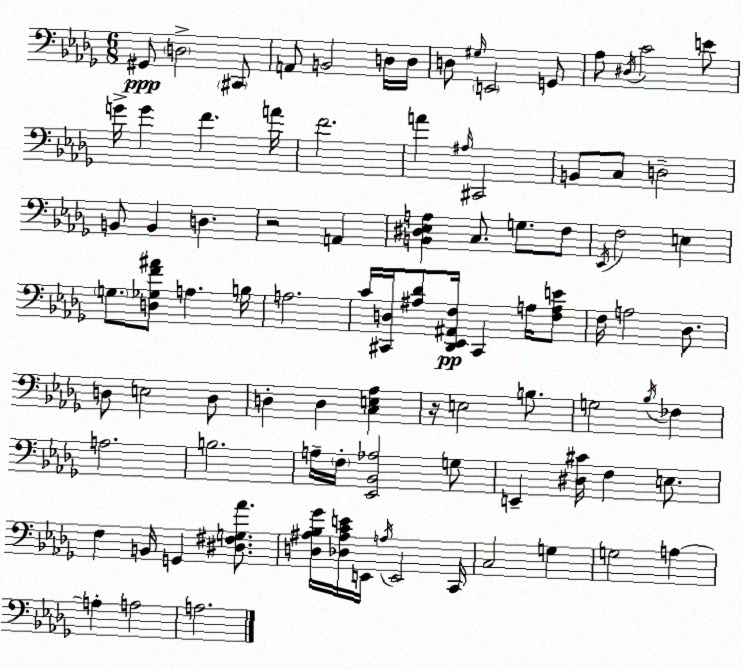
X:1
T:
M:6/8
L:1/8
K:Bbm clef=bass
!ppp!^G,, !accent!=D,4 ^C,, | =A,, =B,,4 =D,/2 =D,/2 | =D, {^G,/2} =E,,4 =G,, | A, {/^D,/2} C4 =E |
!accent!=G/2 =G2 F3 =A/2 | F6 | =A2 {^A,/2} ^C,,4 | =B,, C, !tenuto!=D,4 |
=B,, =B,,2 =D,3 | z4 =A,,2 | [=B,,^D,E,=A,]2 C,3/2 =G,3/2 F, | {/E,,/2} F,4 =E,2 |
=G,3/2 [=D,_G,F^A] =A,3 =B,/2 | =A,6 | C/2 [^C,,=D,]/2 [^A,_D] !pp![_D,,E,,^A,,F,]/2 ^C,,2 =A,/2 [F,=A,=E] | F,/2 =A,4 D,3/2 |
=D, =E,4 =D, | .=D,2 =D,2 [C,=E,A,]2 | z/2 =E,4 =B,3/2 | =G,4 {/B,/2} _F,2 |
=A,6 | =B,6 | !tenuto!=A,/2 .F,/2 [E,,B,,_A,]4 =G, | !tenuto!=E,,2 [^D,^C]/2 F,2 =E,3/2 |
F,2 =B,,/2 =G,,2 [^D,^F,=G,A]3/2 | [=D,^A,B,G]/2 [_D,^A,C=E]/2 =E,,/2 {/=A,/2} =E,,4 C,,/2 | C,4 =G,2 | =G,4 =A,2- |
.=A,2 =A,4 | =A,6 |]